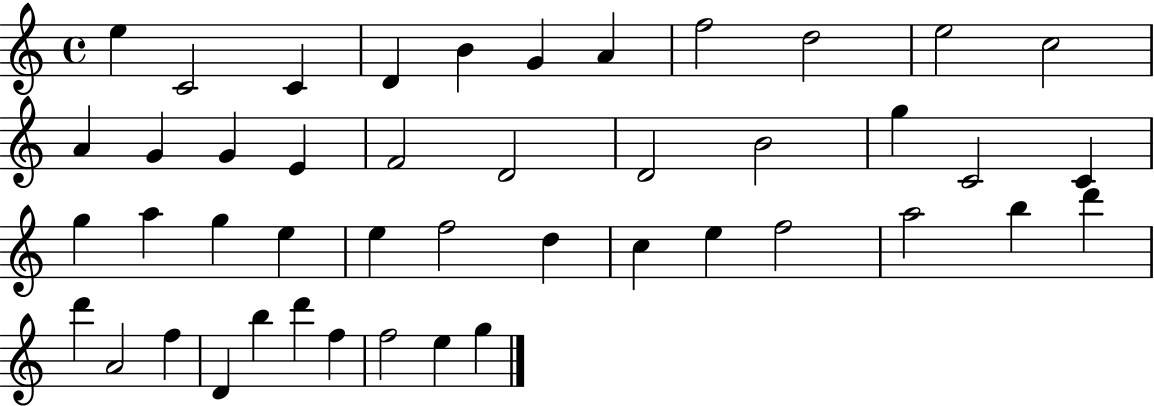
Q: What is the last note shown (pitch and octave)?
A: G5